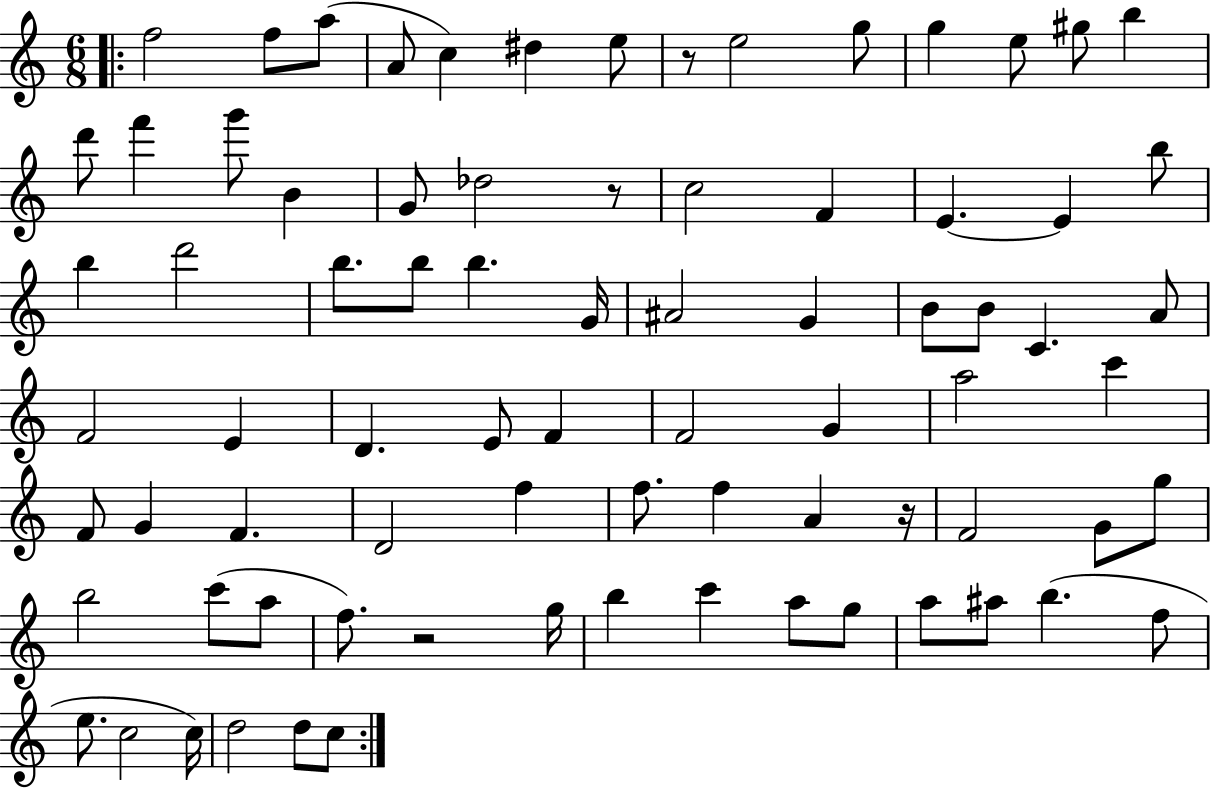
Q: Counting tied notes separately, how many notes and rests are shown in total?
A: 79